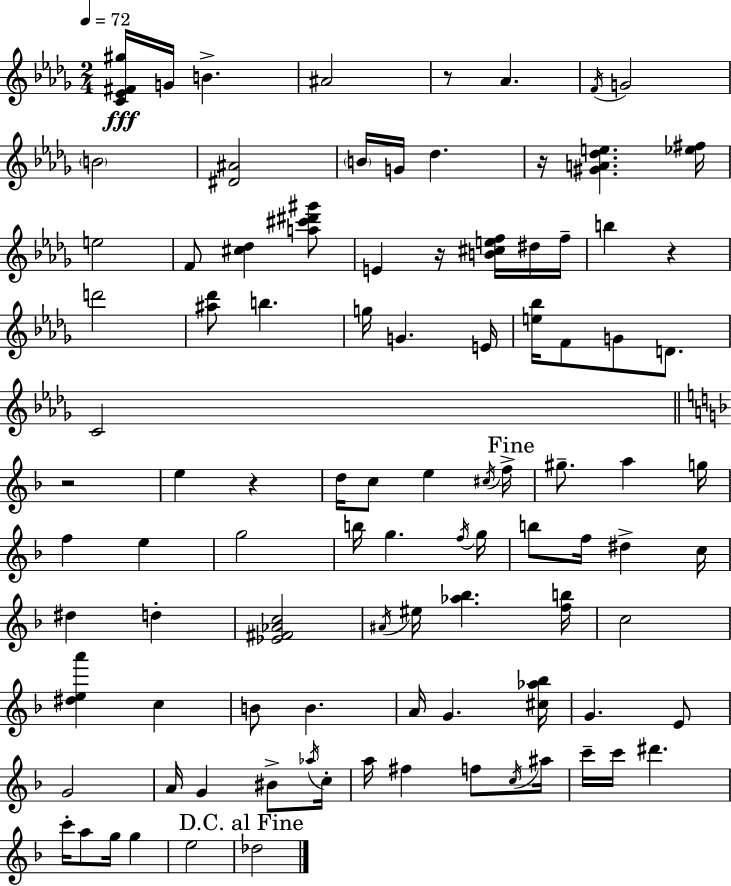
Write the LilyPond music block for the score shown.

{
  \clef treble
  \numericTimeSignature
  \time 2/4
  \key bes \minor
  \tempo 4 = 72
  <c' ees' fis' gis''>16\fff g'16 b'4.-> | ais'2 | r8 aes'4. | \acciaccatura { f'16 } g'2 | \break \parenthesize b'2 | <dis' ais'>2 | \parenthesize b'16 g'16 des''4. | r16 <gis' a' des'' e''>4. <ees'' fis''>16 | \break e''2 | f'8 <cis'' des''>4 <a'' cis''' dis''' gis'''>8 | e'4 r16 <b' cis'' e'' f''>16 dis''16 f''16-- | b''4 r4 | \break d'''2 | <ais'' des'''>8 b''4. | g''16 g'4. e'16 | <e'' bes''>16 f'8 g'8 d'8. | \break c'2 | \bar "||" \break \key f \major r2 | e''4 r4 | d''16 c''8 e''4 \acciaccatura { cis''16 } f''16-> | \once \override Score.RehearsalMark.break-visibility = #begin-of-line-invisible \once \override Score.RehearsalMark.self-alignment-X = #RIGHT \mark "Fine" gis''8.-- a''4 g''16 | \break f''4 e''4 | g''2 | b''16 g''4. \acciaccatura { f''16 } g''16 | b''8 f''16 dis''4-> c''16 | \break dis''4 d''4-. | <ees' fis' aes' c''>2 | \acciaccatura { ais'16 } eis''16 <aes'' bes''>4. <f'' b''>16 | c''2 | \break <dis'' e'' a'''>4 c''4 | b'8 b'4. | a'16 g'4. <cis'' aes'' bes''>16 | g'4. e'8 | \break g'2 | a'16 g'4 bis'8-> \acciaccatura { aes''16 } c''16-. | a''16 fis''4 f''8 \acciaccatura { c''16 } ais''16 | c'''16-- c'''16 dis'''4. | \break c'''16-. a''8 g''16 g''4 | e''2 | des''2 | \once \override Score.RehearsalMark.break-visibility = #begin-of-line-invisible \once \override Score.RehearsalMark.self-alignment-X = #RIGHT \mark "D.C. al Fine" \bar "|."
}